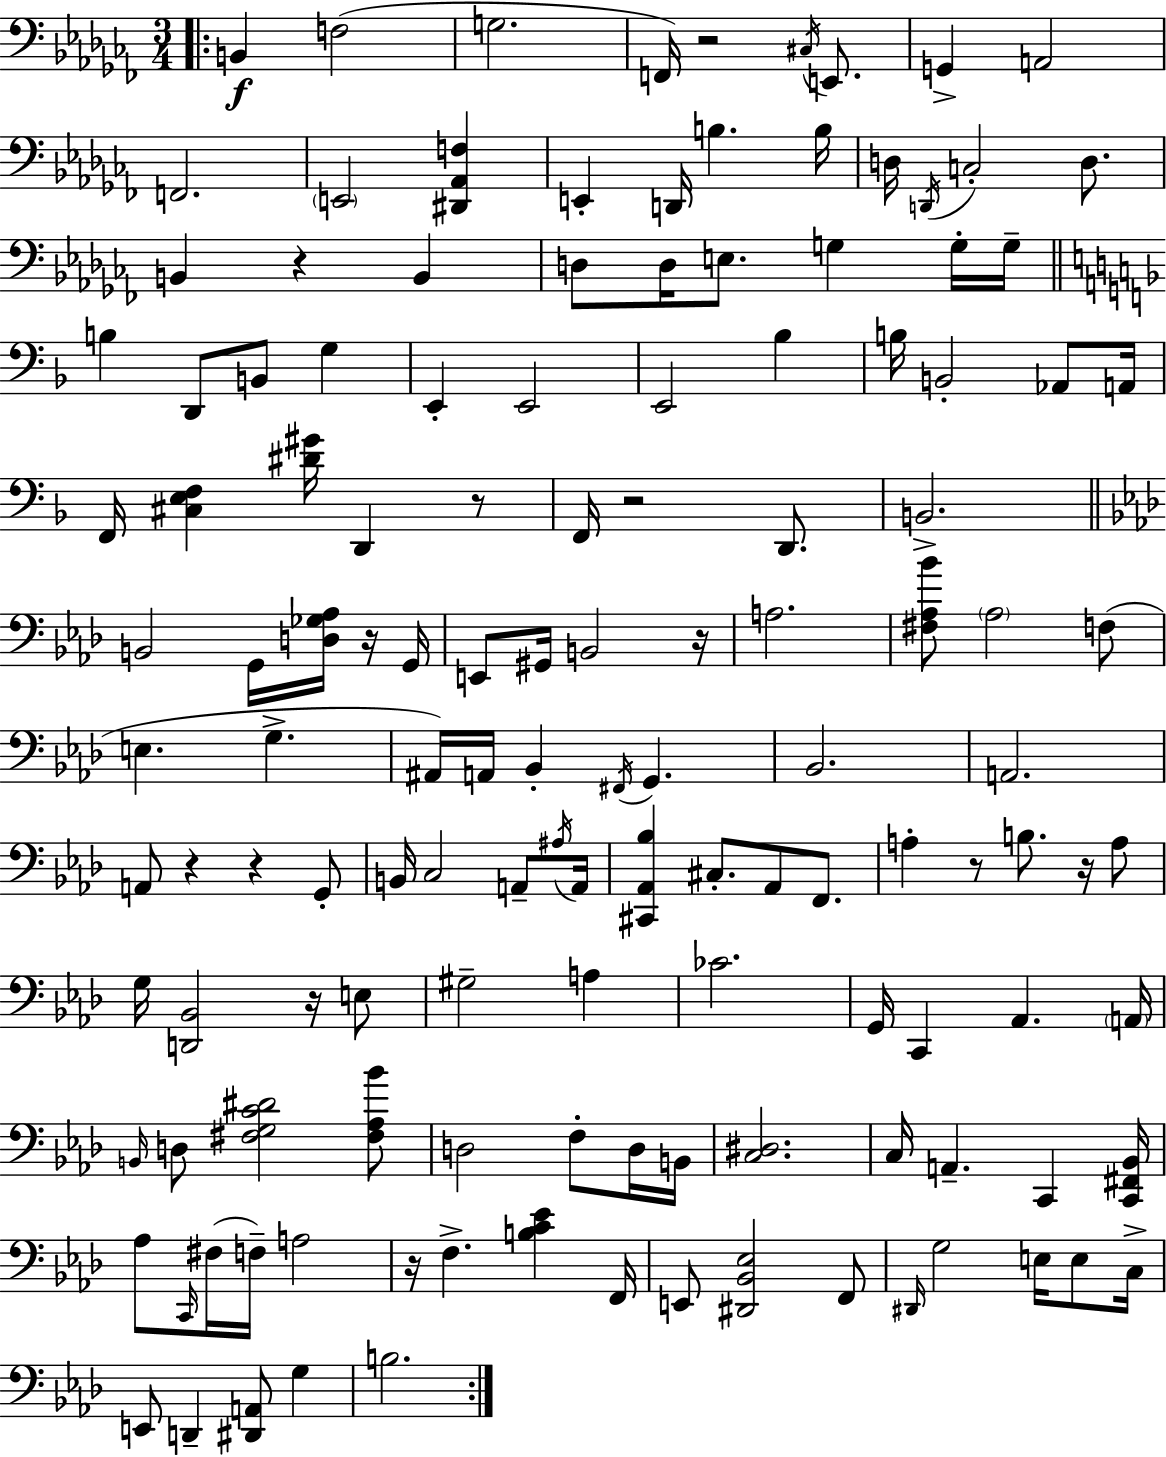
{
  \clef bass
  \numericTimeSignature
  \time 3/4
  \key aes \minor
  \repeat volta 2 { \bar ".|:" b,4\f f2( | g2. | f,16) r2 \acciaccatura { cis16 } e,8. | g,4-> a,2 | \break f,2. | \parenthesize e,2 <dis, aes, f>4 | e,4-. d,16 b4. b16 | d16 \acciaccatura { d,16 } c2-. d8. | \break b,4 r4 b,4 | d8 d16 e8. g4 g16-. g16-- | \bar "||" \break \key d \minor b4 d,8 b,8 g4 | e,4-. e,2 | e,2 bes4 | b16 b,2-. aes,8 a,16 | \break f,16 <cis e f>4 <dis' gis'>16 d,4 r8 | f,16 r2 d,8. | b,2.-> | \bar "||" \break \key aes \major b,2 g,16 <d ges aes>16 r16 g,16 | e,8 gis,16 b,2 r16 | a2. | <fis aes bes'>8 \parenthesize aes2 f8( | \break e4. g4.-> | ais,16) a,16 bes,4-. \acciaccatura { fis,16 } g,4. | bes,2. | a,2. | \break a,8 r4 r4 g,8-. | b,16 c2 a,8-- \acciaccatura { ais16 } a,16 | <cis, aes, bes>4 cis8.-. aes,8 f,8. | a4-. r8 b8. r16 a8 | \break g16 <d, bes,>2 r16 e8 | gis2-- a4 | ces'2. | g,16 c,4 aes,4. \parenthesize a,16 | \break \grace { b,16 } d8 <fis g c' dis'>2 <fis aes bes'>8 | d2 f8-. d16 b,16 | <c dis>2. | c16 a,4.-- c,4 <c, fis, bes,>16 | \break aes8 \grace { c,16 }( fis16 f16--) a2 | r16 f4.-> <b c' ees'>4 f,16 | e,8 <dis, bes, ees>2 f,8 | \grace { dis,16 } g2 e16 e8 c16-> | \break e,8 d,4-- <dis, a,>8 g4 | b2. | }
}